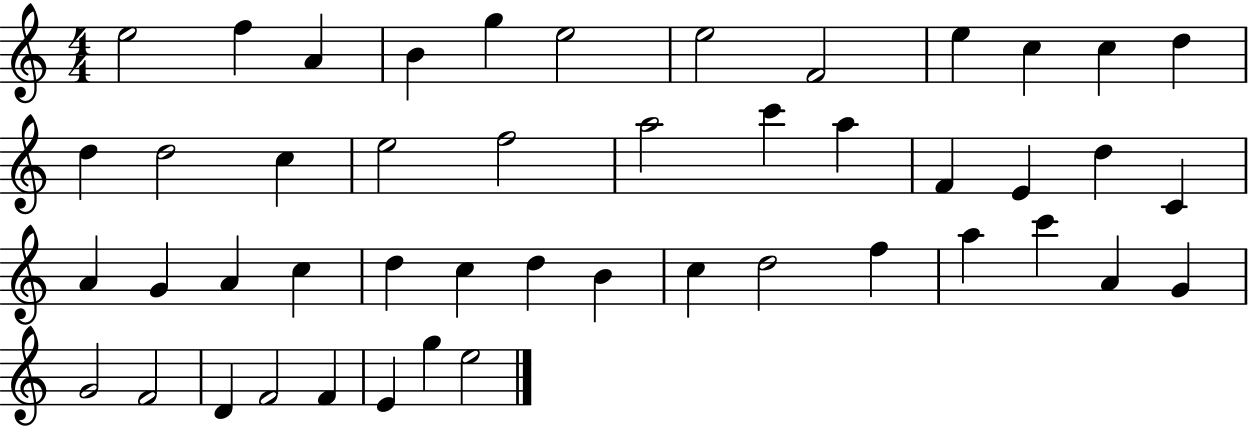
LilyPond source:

{
  \clef treble
  \numericTimeSignature
  \time 4/4
  \key c \major
  e''2 f''4 a'4 | b'4 g''4 e''2 | e''2 f'2 | e''4 c''4 c''4 d''4 | \break d''4 d''2 c''4 | e''2 f''2 | a''2 c'''4 a''4 | f'4 e'4 d''4 c'4 | \break a'4 g'4 a'4 c''4 | d''4 c''4 d''4 b'4 | c''4 d''2 f''4 | a''4 c'''4 a'4 g'4 | \break g'2 f'2 | d'4 f'2 f'4 | e'4 g''4 e''2 | \bar "|."
}